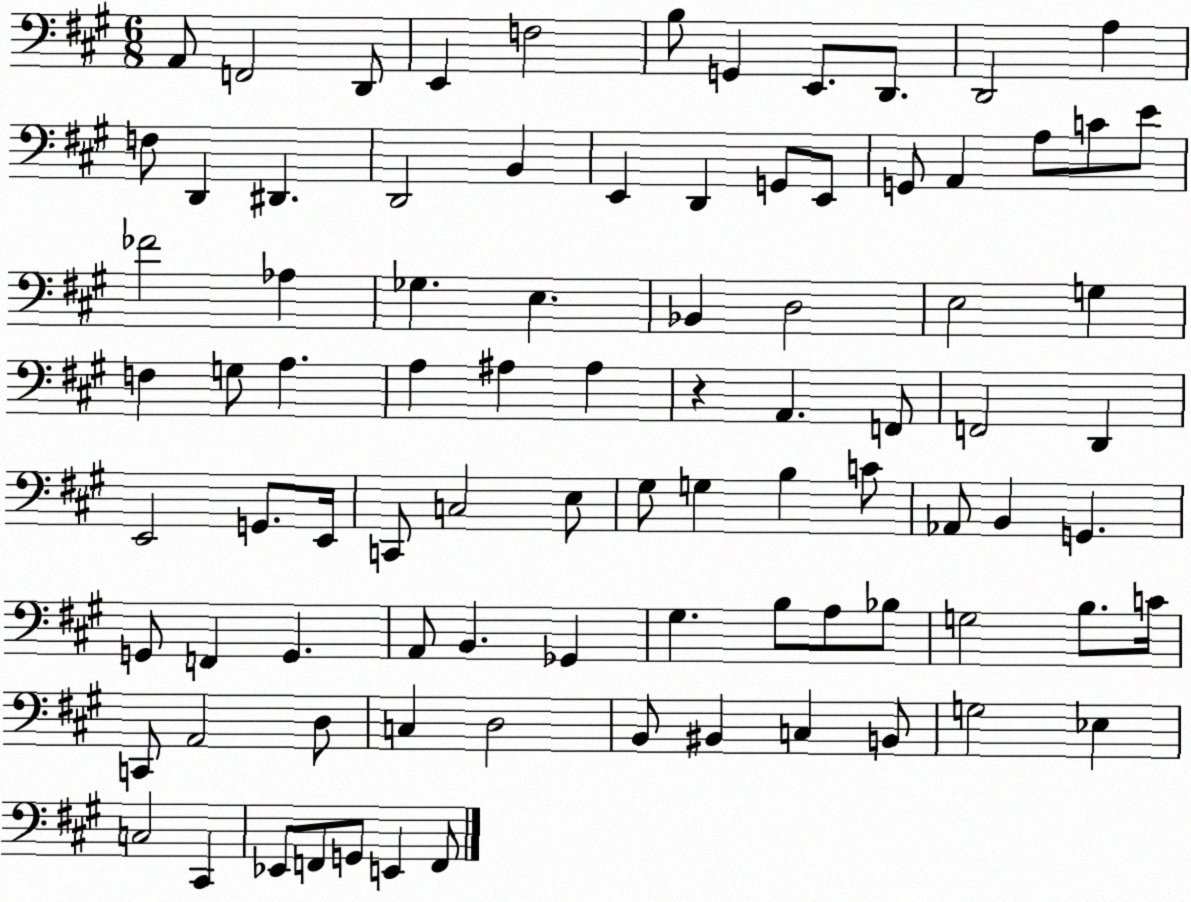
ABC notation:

X:1
T:
M:6/8
L:1/8
K:A clef=bass
A,, =F,,4 D,, | E,,2 =F,4 | B, =G,,2 E,,3/2 D,,3/2 | D,,4 A,2 |
=F, D,,2 ^D,,3 | D,,4 B,,2 | E,,2 D,,2 =G,, E,, | =G,, A,,2 A, =C E |
_F4 _A,2 | _G,3 E,3 | _B,,2 D,4 | E,4 =G,2 |
=F,2 =G, A,3 | A,2 ^A,2 ^A,2 | z2 A,,3 =F,, | =F,,4 D,,2 |
E,,4 =G,,3/2 E,,/2 | =C,, =C,4 E, | G, =G,2 B,2 =C | _A,, B,,2 =G,,3 |
=G,, =F,,2 =G,,3 | A,, B,,3 _G,,2 | G,3 B, A, _B, | =G,4 B,3/2 =C/2 |
=C,, A,,4 D, | =C,2 D,4 | B,, ^B,,2 =C,2 =B,, | =G,4 _E,2 |
=C,4 ^C,,2 | _E,, =F,, =G,, =E,,2 =F,, |]